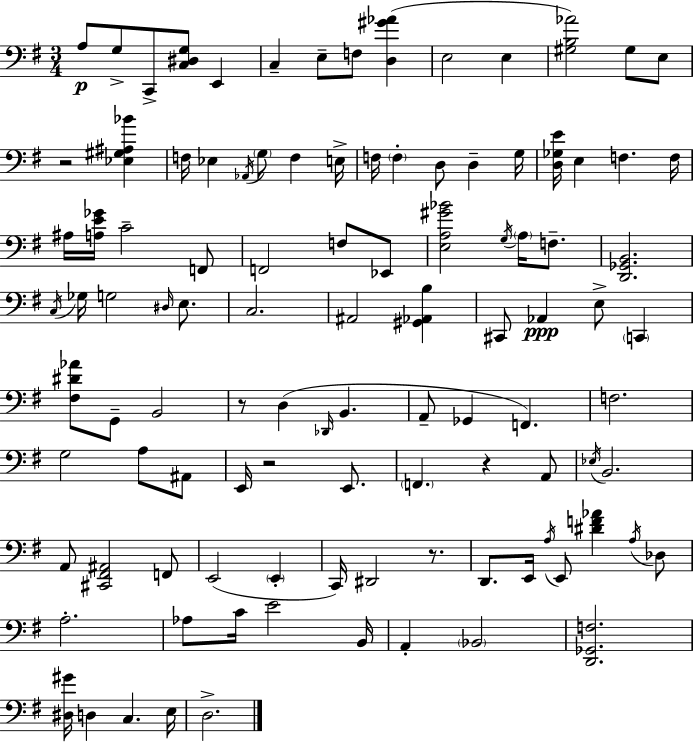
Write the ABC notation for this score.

X:1
T:
M:3/4
L:1/8
K:G clef=bass
!p!A, !accent!G, !accent!C,, [C,^D,G,] E,,2 | !tenuto!C,2 !tenuto!E, =F, ([D,^G_A]2 | E,4 E,2 | [^G,B,_A]4) ^G, E, |
z4 [_E,^G,^A,_B]2 | =F,/2 _E,2 {/_A,,/2} G, =F,2 !accent!=E,/2 | =F,/2 .=F,2 D, !tenuto!D,2 G,/2 | [D,_G,E]/2 E,2 =F,3 =F,/2 |
^A,/2 [=A,E_G]/2 !tenuto!C4 =F,, | =F,,4 =F, _E,, | [E,A,^G_B]4 {/=G,/2} A,/2 !tenuto!=F,3/2 | [D,,_G,,B,,]6 |
{/C,/2} _G,/2 =G,4 {^D,/2} E,3/2 | C,6 | ^A,,4 [^G,,_A,,B,]2 | ^C,, !ppp!_A,,2 !accent!E, =C,,2 |
[F,^D_A] !tenuto!G,, B,,4 | z (D,2 {_D,,/2} B,,3 | !tenuto!A,, _G,,2 =F,,3) | =F,6 |
G,4 A, ^A,, | E,,/2 z4 E,,3/2 | =F,,3 z2 A,, | {/_E,/2} B,,6 |
A,, [^C,,F,,^A,,]4 =F,, | (E,,4 .E,,2 | C,,/2) ^D,,4 z3/2 | D,,3/2 E,,/2 {/A,/2} E,, [^D=F_A]2 {/=A,/2} _D, |
.A,6 | _A, C/2 E4 B,,/2 | .A,,2 _B,,4 | [D,,_G,,=F,]6 |
[^D,^G]/2 =D,2 C,3 E,/2 | !accent!D,6 |]